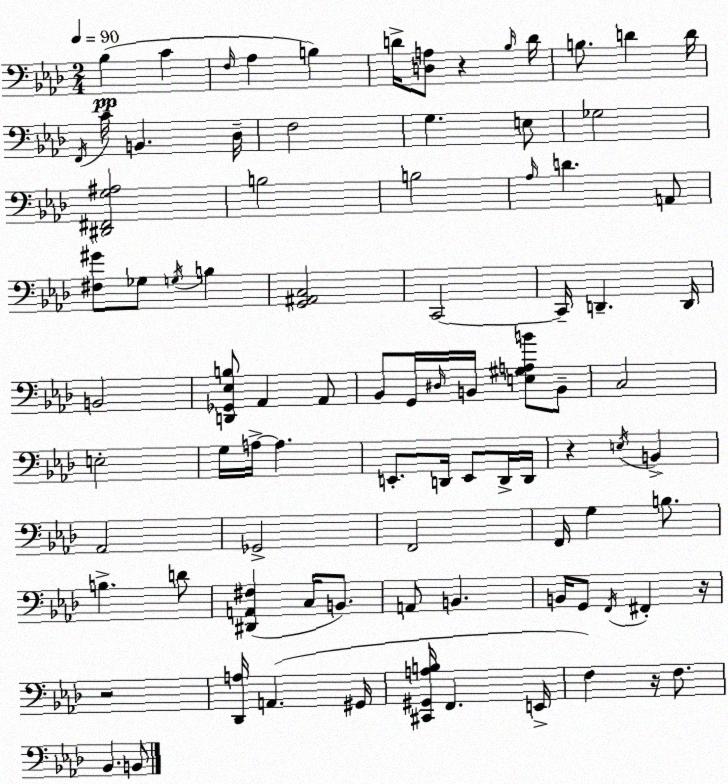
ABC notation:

X:1
T:
M:2/4
L:1/8
Q:1/4=90
K:Fm clef=bass
(!pp!B,2 C2 | {F,/2} A,2 =B,2) | !accent!=D/2 [=D,=A,] z2 {B,/2} =D/2 | =B,3/2 =D2 =D/2 |
{/F,,/2} C/2 =B,,3 !tenuto!D,/2 | F,4 | G,3 =E, | _G,4 |
[^D,,^F,,G,^A,]4 | =B,4 | =B,4 | {A,/2} =D3 =A,, |
[^F,^G] _G, {/=G,/2} =B,2 | [G,,^A,,C,]4 | C,,4- | !tenuto!C,,/2 !tenuto!=D,,3 =D,,/2 |
=B,,4 | [=D,,_G,,E,=B,] A,,2 A,, | B,, G,,/2 {^D,/2} =B,,/2 [=E,^G,=A,=B] !tenuto!=B,, | C,4 |
.=E,4 | G,/2 !accent!=A,/2- =A,3 | .=E,,3/2 =D,,/2 =E,, !accent!=D,,/2 =D,,/2 | z2 {/=E,/2} !accent!=B,,2 |
A,,4 | !accent!_G,,4 | F,,4 | F,,/2 G,2 =B,3/2 |
!accent!=B,3 =D | ([^D,,=A,,^F,]2 C,/2 =B,,3/2) | =A,, =B,,3 | =B,,/2 G,, {/F,,/2} .^F,,2 z/2 |
z4 | [D,,=A,]/2 (=A,,3 ^G,,/2 | [^C,,^G,,=A,=B,]/2 F,,3 !accent!=E,,/2 | F,2) z/2 F,3/2 |
B,,3 =B,, |]